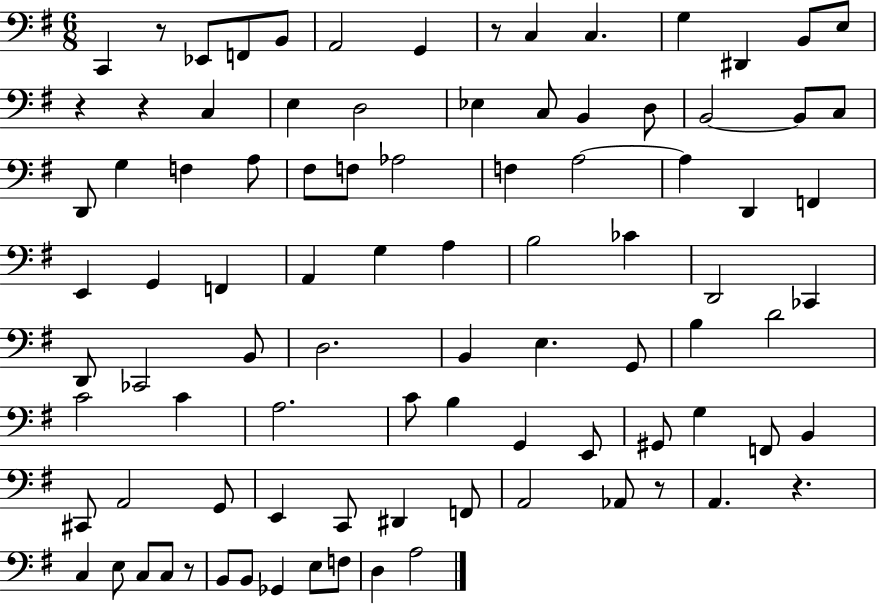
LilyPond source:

{
  \clef bass
  \numericTimeSignature
  \time 6/8
  \key g \major
  c,4 r8 ees,8 f,8 b,8 | a,2 g,4 | r8 c4 c4. | g4 dis,4 b,8 e8 | \break r4 r4 c4 | e4 d2 | ees4 c8 b,4 d8 | b,2~ b,8 c8 | \break d,8 g4 f4 a8 | fis8 f8 aes2 | f4 a2~ | a4 d,4 f,4 | \break e,4 g,4 f,4 | a,4 g4 a4 | b2 ces'4 | d,2 ces,4 | \break d,8 ces,2 b,8 | d2. | b,4 e4. g,8 | b4 d'2 | \break c'2 c'4 | a2. | c'8 b4 g,4 e,8 | gis,8 g4 f,8 b,4 | \break cis,8 a,2 g,8 | e,4 c,8 dis,4 f,8 | a,2 aes,8 r8 | a,4. r4. | \break c4 e8 c8 c8 r8 | b,8 b,8 ges,4 e8 f8 | d4 a2 | \bar "|."
}